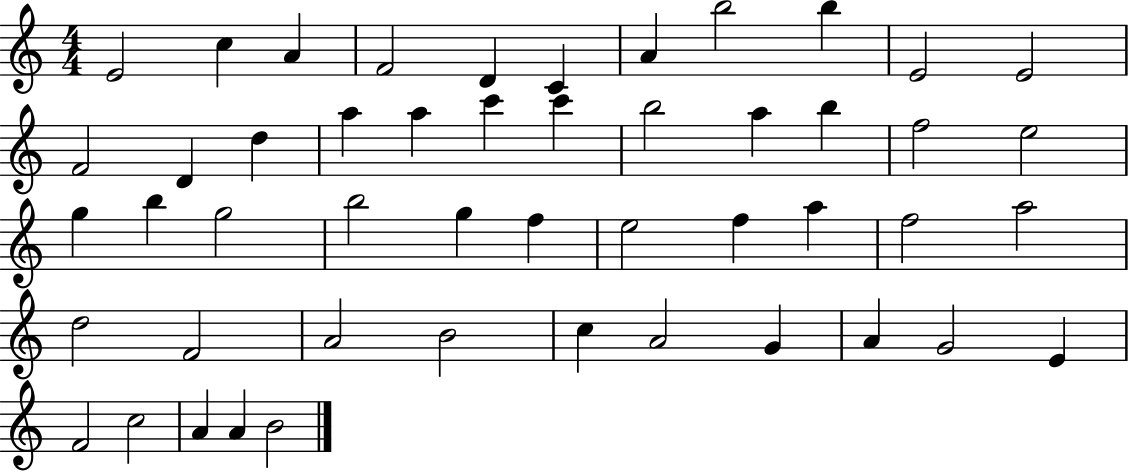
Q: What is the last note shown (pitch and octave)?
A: B4